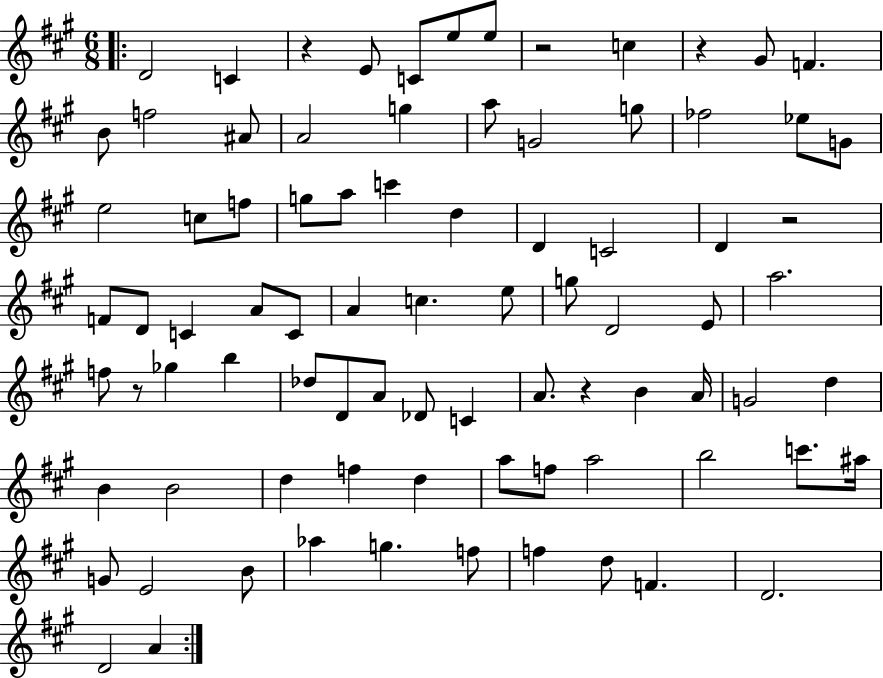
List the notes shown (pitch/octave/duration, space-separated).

D4/h C4/q R/q E4/e C4/e E5/e E5/e R/h C5/q R/q G#4/e F4/q. B4/e F5/h A#4/e A4/h G5/q A5/e G4/h G5/e Fb5/h Eb5/e G4/e E5/h C5/e F5/e G5/e A5/e C6/q D5/q D4/q C4/h D4/q R/h F4/e D4/e C4/q A4/e C4/e A4/q C5/q. E5/e G5/e D4/h E4/e A5/h. F5/e R/e Gb5/q B5/q Db5/e D4/e A4/e Db4/e C4/q A4/e. R/q B4/q A4/s G4/h D5/q B4/q B4/h D5/q F5/q D5/q A5/e F5/e A5/h B5/h C6/e. A#5/s G4/e E4/h B4/e Ab5/q G5/q. F5/e F5/q D5/e F4/q. D4/h. D4/h A4/q